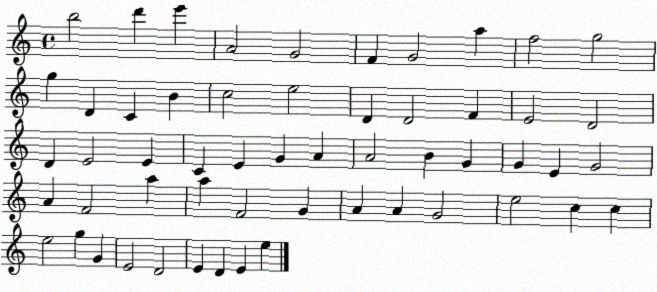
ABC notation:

X:1
T:
M:C
L:1/8
K:C
b4 d'2 e'2 | A4 G4 | F2 G4 a2 | f4 g4 |
g2 D2 C2 B2 | c4 e4 | D2 D4 F2 | E4 D4 |
D2 E4 E2 | C2 E2 G2 A2 | A4 B2 G2 | G2 E2 G4 |
A2 F4 a2 | a2 F4 G2 | A2 A2 G4 | e4 c2 c2 |
e4 g2 G2 | E4 D4 | E2 D2 E2 e2 |]